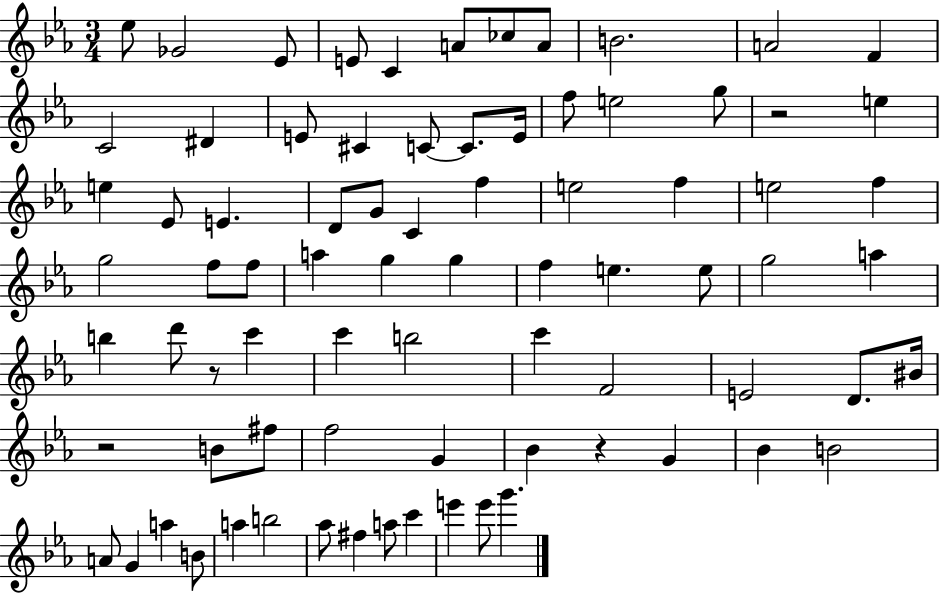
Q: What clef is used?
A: treble